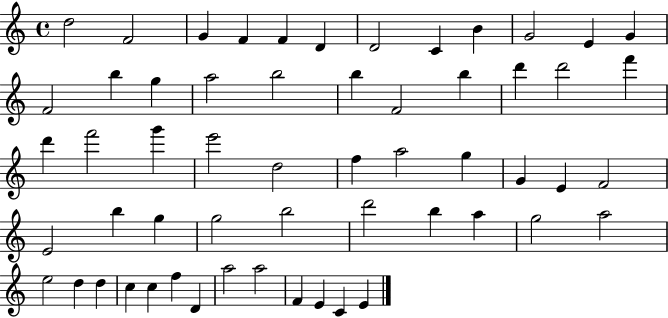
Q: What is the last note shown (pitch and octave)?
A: E4